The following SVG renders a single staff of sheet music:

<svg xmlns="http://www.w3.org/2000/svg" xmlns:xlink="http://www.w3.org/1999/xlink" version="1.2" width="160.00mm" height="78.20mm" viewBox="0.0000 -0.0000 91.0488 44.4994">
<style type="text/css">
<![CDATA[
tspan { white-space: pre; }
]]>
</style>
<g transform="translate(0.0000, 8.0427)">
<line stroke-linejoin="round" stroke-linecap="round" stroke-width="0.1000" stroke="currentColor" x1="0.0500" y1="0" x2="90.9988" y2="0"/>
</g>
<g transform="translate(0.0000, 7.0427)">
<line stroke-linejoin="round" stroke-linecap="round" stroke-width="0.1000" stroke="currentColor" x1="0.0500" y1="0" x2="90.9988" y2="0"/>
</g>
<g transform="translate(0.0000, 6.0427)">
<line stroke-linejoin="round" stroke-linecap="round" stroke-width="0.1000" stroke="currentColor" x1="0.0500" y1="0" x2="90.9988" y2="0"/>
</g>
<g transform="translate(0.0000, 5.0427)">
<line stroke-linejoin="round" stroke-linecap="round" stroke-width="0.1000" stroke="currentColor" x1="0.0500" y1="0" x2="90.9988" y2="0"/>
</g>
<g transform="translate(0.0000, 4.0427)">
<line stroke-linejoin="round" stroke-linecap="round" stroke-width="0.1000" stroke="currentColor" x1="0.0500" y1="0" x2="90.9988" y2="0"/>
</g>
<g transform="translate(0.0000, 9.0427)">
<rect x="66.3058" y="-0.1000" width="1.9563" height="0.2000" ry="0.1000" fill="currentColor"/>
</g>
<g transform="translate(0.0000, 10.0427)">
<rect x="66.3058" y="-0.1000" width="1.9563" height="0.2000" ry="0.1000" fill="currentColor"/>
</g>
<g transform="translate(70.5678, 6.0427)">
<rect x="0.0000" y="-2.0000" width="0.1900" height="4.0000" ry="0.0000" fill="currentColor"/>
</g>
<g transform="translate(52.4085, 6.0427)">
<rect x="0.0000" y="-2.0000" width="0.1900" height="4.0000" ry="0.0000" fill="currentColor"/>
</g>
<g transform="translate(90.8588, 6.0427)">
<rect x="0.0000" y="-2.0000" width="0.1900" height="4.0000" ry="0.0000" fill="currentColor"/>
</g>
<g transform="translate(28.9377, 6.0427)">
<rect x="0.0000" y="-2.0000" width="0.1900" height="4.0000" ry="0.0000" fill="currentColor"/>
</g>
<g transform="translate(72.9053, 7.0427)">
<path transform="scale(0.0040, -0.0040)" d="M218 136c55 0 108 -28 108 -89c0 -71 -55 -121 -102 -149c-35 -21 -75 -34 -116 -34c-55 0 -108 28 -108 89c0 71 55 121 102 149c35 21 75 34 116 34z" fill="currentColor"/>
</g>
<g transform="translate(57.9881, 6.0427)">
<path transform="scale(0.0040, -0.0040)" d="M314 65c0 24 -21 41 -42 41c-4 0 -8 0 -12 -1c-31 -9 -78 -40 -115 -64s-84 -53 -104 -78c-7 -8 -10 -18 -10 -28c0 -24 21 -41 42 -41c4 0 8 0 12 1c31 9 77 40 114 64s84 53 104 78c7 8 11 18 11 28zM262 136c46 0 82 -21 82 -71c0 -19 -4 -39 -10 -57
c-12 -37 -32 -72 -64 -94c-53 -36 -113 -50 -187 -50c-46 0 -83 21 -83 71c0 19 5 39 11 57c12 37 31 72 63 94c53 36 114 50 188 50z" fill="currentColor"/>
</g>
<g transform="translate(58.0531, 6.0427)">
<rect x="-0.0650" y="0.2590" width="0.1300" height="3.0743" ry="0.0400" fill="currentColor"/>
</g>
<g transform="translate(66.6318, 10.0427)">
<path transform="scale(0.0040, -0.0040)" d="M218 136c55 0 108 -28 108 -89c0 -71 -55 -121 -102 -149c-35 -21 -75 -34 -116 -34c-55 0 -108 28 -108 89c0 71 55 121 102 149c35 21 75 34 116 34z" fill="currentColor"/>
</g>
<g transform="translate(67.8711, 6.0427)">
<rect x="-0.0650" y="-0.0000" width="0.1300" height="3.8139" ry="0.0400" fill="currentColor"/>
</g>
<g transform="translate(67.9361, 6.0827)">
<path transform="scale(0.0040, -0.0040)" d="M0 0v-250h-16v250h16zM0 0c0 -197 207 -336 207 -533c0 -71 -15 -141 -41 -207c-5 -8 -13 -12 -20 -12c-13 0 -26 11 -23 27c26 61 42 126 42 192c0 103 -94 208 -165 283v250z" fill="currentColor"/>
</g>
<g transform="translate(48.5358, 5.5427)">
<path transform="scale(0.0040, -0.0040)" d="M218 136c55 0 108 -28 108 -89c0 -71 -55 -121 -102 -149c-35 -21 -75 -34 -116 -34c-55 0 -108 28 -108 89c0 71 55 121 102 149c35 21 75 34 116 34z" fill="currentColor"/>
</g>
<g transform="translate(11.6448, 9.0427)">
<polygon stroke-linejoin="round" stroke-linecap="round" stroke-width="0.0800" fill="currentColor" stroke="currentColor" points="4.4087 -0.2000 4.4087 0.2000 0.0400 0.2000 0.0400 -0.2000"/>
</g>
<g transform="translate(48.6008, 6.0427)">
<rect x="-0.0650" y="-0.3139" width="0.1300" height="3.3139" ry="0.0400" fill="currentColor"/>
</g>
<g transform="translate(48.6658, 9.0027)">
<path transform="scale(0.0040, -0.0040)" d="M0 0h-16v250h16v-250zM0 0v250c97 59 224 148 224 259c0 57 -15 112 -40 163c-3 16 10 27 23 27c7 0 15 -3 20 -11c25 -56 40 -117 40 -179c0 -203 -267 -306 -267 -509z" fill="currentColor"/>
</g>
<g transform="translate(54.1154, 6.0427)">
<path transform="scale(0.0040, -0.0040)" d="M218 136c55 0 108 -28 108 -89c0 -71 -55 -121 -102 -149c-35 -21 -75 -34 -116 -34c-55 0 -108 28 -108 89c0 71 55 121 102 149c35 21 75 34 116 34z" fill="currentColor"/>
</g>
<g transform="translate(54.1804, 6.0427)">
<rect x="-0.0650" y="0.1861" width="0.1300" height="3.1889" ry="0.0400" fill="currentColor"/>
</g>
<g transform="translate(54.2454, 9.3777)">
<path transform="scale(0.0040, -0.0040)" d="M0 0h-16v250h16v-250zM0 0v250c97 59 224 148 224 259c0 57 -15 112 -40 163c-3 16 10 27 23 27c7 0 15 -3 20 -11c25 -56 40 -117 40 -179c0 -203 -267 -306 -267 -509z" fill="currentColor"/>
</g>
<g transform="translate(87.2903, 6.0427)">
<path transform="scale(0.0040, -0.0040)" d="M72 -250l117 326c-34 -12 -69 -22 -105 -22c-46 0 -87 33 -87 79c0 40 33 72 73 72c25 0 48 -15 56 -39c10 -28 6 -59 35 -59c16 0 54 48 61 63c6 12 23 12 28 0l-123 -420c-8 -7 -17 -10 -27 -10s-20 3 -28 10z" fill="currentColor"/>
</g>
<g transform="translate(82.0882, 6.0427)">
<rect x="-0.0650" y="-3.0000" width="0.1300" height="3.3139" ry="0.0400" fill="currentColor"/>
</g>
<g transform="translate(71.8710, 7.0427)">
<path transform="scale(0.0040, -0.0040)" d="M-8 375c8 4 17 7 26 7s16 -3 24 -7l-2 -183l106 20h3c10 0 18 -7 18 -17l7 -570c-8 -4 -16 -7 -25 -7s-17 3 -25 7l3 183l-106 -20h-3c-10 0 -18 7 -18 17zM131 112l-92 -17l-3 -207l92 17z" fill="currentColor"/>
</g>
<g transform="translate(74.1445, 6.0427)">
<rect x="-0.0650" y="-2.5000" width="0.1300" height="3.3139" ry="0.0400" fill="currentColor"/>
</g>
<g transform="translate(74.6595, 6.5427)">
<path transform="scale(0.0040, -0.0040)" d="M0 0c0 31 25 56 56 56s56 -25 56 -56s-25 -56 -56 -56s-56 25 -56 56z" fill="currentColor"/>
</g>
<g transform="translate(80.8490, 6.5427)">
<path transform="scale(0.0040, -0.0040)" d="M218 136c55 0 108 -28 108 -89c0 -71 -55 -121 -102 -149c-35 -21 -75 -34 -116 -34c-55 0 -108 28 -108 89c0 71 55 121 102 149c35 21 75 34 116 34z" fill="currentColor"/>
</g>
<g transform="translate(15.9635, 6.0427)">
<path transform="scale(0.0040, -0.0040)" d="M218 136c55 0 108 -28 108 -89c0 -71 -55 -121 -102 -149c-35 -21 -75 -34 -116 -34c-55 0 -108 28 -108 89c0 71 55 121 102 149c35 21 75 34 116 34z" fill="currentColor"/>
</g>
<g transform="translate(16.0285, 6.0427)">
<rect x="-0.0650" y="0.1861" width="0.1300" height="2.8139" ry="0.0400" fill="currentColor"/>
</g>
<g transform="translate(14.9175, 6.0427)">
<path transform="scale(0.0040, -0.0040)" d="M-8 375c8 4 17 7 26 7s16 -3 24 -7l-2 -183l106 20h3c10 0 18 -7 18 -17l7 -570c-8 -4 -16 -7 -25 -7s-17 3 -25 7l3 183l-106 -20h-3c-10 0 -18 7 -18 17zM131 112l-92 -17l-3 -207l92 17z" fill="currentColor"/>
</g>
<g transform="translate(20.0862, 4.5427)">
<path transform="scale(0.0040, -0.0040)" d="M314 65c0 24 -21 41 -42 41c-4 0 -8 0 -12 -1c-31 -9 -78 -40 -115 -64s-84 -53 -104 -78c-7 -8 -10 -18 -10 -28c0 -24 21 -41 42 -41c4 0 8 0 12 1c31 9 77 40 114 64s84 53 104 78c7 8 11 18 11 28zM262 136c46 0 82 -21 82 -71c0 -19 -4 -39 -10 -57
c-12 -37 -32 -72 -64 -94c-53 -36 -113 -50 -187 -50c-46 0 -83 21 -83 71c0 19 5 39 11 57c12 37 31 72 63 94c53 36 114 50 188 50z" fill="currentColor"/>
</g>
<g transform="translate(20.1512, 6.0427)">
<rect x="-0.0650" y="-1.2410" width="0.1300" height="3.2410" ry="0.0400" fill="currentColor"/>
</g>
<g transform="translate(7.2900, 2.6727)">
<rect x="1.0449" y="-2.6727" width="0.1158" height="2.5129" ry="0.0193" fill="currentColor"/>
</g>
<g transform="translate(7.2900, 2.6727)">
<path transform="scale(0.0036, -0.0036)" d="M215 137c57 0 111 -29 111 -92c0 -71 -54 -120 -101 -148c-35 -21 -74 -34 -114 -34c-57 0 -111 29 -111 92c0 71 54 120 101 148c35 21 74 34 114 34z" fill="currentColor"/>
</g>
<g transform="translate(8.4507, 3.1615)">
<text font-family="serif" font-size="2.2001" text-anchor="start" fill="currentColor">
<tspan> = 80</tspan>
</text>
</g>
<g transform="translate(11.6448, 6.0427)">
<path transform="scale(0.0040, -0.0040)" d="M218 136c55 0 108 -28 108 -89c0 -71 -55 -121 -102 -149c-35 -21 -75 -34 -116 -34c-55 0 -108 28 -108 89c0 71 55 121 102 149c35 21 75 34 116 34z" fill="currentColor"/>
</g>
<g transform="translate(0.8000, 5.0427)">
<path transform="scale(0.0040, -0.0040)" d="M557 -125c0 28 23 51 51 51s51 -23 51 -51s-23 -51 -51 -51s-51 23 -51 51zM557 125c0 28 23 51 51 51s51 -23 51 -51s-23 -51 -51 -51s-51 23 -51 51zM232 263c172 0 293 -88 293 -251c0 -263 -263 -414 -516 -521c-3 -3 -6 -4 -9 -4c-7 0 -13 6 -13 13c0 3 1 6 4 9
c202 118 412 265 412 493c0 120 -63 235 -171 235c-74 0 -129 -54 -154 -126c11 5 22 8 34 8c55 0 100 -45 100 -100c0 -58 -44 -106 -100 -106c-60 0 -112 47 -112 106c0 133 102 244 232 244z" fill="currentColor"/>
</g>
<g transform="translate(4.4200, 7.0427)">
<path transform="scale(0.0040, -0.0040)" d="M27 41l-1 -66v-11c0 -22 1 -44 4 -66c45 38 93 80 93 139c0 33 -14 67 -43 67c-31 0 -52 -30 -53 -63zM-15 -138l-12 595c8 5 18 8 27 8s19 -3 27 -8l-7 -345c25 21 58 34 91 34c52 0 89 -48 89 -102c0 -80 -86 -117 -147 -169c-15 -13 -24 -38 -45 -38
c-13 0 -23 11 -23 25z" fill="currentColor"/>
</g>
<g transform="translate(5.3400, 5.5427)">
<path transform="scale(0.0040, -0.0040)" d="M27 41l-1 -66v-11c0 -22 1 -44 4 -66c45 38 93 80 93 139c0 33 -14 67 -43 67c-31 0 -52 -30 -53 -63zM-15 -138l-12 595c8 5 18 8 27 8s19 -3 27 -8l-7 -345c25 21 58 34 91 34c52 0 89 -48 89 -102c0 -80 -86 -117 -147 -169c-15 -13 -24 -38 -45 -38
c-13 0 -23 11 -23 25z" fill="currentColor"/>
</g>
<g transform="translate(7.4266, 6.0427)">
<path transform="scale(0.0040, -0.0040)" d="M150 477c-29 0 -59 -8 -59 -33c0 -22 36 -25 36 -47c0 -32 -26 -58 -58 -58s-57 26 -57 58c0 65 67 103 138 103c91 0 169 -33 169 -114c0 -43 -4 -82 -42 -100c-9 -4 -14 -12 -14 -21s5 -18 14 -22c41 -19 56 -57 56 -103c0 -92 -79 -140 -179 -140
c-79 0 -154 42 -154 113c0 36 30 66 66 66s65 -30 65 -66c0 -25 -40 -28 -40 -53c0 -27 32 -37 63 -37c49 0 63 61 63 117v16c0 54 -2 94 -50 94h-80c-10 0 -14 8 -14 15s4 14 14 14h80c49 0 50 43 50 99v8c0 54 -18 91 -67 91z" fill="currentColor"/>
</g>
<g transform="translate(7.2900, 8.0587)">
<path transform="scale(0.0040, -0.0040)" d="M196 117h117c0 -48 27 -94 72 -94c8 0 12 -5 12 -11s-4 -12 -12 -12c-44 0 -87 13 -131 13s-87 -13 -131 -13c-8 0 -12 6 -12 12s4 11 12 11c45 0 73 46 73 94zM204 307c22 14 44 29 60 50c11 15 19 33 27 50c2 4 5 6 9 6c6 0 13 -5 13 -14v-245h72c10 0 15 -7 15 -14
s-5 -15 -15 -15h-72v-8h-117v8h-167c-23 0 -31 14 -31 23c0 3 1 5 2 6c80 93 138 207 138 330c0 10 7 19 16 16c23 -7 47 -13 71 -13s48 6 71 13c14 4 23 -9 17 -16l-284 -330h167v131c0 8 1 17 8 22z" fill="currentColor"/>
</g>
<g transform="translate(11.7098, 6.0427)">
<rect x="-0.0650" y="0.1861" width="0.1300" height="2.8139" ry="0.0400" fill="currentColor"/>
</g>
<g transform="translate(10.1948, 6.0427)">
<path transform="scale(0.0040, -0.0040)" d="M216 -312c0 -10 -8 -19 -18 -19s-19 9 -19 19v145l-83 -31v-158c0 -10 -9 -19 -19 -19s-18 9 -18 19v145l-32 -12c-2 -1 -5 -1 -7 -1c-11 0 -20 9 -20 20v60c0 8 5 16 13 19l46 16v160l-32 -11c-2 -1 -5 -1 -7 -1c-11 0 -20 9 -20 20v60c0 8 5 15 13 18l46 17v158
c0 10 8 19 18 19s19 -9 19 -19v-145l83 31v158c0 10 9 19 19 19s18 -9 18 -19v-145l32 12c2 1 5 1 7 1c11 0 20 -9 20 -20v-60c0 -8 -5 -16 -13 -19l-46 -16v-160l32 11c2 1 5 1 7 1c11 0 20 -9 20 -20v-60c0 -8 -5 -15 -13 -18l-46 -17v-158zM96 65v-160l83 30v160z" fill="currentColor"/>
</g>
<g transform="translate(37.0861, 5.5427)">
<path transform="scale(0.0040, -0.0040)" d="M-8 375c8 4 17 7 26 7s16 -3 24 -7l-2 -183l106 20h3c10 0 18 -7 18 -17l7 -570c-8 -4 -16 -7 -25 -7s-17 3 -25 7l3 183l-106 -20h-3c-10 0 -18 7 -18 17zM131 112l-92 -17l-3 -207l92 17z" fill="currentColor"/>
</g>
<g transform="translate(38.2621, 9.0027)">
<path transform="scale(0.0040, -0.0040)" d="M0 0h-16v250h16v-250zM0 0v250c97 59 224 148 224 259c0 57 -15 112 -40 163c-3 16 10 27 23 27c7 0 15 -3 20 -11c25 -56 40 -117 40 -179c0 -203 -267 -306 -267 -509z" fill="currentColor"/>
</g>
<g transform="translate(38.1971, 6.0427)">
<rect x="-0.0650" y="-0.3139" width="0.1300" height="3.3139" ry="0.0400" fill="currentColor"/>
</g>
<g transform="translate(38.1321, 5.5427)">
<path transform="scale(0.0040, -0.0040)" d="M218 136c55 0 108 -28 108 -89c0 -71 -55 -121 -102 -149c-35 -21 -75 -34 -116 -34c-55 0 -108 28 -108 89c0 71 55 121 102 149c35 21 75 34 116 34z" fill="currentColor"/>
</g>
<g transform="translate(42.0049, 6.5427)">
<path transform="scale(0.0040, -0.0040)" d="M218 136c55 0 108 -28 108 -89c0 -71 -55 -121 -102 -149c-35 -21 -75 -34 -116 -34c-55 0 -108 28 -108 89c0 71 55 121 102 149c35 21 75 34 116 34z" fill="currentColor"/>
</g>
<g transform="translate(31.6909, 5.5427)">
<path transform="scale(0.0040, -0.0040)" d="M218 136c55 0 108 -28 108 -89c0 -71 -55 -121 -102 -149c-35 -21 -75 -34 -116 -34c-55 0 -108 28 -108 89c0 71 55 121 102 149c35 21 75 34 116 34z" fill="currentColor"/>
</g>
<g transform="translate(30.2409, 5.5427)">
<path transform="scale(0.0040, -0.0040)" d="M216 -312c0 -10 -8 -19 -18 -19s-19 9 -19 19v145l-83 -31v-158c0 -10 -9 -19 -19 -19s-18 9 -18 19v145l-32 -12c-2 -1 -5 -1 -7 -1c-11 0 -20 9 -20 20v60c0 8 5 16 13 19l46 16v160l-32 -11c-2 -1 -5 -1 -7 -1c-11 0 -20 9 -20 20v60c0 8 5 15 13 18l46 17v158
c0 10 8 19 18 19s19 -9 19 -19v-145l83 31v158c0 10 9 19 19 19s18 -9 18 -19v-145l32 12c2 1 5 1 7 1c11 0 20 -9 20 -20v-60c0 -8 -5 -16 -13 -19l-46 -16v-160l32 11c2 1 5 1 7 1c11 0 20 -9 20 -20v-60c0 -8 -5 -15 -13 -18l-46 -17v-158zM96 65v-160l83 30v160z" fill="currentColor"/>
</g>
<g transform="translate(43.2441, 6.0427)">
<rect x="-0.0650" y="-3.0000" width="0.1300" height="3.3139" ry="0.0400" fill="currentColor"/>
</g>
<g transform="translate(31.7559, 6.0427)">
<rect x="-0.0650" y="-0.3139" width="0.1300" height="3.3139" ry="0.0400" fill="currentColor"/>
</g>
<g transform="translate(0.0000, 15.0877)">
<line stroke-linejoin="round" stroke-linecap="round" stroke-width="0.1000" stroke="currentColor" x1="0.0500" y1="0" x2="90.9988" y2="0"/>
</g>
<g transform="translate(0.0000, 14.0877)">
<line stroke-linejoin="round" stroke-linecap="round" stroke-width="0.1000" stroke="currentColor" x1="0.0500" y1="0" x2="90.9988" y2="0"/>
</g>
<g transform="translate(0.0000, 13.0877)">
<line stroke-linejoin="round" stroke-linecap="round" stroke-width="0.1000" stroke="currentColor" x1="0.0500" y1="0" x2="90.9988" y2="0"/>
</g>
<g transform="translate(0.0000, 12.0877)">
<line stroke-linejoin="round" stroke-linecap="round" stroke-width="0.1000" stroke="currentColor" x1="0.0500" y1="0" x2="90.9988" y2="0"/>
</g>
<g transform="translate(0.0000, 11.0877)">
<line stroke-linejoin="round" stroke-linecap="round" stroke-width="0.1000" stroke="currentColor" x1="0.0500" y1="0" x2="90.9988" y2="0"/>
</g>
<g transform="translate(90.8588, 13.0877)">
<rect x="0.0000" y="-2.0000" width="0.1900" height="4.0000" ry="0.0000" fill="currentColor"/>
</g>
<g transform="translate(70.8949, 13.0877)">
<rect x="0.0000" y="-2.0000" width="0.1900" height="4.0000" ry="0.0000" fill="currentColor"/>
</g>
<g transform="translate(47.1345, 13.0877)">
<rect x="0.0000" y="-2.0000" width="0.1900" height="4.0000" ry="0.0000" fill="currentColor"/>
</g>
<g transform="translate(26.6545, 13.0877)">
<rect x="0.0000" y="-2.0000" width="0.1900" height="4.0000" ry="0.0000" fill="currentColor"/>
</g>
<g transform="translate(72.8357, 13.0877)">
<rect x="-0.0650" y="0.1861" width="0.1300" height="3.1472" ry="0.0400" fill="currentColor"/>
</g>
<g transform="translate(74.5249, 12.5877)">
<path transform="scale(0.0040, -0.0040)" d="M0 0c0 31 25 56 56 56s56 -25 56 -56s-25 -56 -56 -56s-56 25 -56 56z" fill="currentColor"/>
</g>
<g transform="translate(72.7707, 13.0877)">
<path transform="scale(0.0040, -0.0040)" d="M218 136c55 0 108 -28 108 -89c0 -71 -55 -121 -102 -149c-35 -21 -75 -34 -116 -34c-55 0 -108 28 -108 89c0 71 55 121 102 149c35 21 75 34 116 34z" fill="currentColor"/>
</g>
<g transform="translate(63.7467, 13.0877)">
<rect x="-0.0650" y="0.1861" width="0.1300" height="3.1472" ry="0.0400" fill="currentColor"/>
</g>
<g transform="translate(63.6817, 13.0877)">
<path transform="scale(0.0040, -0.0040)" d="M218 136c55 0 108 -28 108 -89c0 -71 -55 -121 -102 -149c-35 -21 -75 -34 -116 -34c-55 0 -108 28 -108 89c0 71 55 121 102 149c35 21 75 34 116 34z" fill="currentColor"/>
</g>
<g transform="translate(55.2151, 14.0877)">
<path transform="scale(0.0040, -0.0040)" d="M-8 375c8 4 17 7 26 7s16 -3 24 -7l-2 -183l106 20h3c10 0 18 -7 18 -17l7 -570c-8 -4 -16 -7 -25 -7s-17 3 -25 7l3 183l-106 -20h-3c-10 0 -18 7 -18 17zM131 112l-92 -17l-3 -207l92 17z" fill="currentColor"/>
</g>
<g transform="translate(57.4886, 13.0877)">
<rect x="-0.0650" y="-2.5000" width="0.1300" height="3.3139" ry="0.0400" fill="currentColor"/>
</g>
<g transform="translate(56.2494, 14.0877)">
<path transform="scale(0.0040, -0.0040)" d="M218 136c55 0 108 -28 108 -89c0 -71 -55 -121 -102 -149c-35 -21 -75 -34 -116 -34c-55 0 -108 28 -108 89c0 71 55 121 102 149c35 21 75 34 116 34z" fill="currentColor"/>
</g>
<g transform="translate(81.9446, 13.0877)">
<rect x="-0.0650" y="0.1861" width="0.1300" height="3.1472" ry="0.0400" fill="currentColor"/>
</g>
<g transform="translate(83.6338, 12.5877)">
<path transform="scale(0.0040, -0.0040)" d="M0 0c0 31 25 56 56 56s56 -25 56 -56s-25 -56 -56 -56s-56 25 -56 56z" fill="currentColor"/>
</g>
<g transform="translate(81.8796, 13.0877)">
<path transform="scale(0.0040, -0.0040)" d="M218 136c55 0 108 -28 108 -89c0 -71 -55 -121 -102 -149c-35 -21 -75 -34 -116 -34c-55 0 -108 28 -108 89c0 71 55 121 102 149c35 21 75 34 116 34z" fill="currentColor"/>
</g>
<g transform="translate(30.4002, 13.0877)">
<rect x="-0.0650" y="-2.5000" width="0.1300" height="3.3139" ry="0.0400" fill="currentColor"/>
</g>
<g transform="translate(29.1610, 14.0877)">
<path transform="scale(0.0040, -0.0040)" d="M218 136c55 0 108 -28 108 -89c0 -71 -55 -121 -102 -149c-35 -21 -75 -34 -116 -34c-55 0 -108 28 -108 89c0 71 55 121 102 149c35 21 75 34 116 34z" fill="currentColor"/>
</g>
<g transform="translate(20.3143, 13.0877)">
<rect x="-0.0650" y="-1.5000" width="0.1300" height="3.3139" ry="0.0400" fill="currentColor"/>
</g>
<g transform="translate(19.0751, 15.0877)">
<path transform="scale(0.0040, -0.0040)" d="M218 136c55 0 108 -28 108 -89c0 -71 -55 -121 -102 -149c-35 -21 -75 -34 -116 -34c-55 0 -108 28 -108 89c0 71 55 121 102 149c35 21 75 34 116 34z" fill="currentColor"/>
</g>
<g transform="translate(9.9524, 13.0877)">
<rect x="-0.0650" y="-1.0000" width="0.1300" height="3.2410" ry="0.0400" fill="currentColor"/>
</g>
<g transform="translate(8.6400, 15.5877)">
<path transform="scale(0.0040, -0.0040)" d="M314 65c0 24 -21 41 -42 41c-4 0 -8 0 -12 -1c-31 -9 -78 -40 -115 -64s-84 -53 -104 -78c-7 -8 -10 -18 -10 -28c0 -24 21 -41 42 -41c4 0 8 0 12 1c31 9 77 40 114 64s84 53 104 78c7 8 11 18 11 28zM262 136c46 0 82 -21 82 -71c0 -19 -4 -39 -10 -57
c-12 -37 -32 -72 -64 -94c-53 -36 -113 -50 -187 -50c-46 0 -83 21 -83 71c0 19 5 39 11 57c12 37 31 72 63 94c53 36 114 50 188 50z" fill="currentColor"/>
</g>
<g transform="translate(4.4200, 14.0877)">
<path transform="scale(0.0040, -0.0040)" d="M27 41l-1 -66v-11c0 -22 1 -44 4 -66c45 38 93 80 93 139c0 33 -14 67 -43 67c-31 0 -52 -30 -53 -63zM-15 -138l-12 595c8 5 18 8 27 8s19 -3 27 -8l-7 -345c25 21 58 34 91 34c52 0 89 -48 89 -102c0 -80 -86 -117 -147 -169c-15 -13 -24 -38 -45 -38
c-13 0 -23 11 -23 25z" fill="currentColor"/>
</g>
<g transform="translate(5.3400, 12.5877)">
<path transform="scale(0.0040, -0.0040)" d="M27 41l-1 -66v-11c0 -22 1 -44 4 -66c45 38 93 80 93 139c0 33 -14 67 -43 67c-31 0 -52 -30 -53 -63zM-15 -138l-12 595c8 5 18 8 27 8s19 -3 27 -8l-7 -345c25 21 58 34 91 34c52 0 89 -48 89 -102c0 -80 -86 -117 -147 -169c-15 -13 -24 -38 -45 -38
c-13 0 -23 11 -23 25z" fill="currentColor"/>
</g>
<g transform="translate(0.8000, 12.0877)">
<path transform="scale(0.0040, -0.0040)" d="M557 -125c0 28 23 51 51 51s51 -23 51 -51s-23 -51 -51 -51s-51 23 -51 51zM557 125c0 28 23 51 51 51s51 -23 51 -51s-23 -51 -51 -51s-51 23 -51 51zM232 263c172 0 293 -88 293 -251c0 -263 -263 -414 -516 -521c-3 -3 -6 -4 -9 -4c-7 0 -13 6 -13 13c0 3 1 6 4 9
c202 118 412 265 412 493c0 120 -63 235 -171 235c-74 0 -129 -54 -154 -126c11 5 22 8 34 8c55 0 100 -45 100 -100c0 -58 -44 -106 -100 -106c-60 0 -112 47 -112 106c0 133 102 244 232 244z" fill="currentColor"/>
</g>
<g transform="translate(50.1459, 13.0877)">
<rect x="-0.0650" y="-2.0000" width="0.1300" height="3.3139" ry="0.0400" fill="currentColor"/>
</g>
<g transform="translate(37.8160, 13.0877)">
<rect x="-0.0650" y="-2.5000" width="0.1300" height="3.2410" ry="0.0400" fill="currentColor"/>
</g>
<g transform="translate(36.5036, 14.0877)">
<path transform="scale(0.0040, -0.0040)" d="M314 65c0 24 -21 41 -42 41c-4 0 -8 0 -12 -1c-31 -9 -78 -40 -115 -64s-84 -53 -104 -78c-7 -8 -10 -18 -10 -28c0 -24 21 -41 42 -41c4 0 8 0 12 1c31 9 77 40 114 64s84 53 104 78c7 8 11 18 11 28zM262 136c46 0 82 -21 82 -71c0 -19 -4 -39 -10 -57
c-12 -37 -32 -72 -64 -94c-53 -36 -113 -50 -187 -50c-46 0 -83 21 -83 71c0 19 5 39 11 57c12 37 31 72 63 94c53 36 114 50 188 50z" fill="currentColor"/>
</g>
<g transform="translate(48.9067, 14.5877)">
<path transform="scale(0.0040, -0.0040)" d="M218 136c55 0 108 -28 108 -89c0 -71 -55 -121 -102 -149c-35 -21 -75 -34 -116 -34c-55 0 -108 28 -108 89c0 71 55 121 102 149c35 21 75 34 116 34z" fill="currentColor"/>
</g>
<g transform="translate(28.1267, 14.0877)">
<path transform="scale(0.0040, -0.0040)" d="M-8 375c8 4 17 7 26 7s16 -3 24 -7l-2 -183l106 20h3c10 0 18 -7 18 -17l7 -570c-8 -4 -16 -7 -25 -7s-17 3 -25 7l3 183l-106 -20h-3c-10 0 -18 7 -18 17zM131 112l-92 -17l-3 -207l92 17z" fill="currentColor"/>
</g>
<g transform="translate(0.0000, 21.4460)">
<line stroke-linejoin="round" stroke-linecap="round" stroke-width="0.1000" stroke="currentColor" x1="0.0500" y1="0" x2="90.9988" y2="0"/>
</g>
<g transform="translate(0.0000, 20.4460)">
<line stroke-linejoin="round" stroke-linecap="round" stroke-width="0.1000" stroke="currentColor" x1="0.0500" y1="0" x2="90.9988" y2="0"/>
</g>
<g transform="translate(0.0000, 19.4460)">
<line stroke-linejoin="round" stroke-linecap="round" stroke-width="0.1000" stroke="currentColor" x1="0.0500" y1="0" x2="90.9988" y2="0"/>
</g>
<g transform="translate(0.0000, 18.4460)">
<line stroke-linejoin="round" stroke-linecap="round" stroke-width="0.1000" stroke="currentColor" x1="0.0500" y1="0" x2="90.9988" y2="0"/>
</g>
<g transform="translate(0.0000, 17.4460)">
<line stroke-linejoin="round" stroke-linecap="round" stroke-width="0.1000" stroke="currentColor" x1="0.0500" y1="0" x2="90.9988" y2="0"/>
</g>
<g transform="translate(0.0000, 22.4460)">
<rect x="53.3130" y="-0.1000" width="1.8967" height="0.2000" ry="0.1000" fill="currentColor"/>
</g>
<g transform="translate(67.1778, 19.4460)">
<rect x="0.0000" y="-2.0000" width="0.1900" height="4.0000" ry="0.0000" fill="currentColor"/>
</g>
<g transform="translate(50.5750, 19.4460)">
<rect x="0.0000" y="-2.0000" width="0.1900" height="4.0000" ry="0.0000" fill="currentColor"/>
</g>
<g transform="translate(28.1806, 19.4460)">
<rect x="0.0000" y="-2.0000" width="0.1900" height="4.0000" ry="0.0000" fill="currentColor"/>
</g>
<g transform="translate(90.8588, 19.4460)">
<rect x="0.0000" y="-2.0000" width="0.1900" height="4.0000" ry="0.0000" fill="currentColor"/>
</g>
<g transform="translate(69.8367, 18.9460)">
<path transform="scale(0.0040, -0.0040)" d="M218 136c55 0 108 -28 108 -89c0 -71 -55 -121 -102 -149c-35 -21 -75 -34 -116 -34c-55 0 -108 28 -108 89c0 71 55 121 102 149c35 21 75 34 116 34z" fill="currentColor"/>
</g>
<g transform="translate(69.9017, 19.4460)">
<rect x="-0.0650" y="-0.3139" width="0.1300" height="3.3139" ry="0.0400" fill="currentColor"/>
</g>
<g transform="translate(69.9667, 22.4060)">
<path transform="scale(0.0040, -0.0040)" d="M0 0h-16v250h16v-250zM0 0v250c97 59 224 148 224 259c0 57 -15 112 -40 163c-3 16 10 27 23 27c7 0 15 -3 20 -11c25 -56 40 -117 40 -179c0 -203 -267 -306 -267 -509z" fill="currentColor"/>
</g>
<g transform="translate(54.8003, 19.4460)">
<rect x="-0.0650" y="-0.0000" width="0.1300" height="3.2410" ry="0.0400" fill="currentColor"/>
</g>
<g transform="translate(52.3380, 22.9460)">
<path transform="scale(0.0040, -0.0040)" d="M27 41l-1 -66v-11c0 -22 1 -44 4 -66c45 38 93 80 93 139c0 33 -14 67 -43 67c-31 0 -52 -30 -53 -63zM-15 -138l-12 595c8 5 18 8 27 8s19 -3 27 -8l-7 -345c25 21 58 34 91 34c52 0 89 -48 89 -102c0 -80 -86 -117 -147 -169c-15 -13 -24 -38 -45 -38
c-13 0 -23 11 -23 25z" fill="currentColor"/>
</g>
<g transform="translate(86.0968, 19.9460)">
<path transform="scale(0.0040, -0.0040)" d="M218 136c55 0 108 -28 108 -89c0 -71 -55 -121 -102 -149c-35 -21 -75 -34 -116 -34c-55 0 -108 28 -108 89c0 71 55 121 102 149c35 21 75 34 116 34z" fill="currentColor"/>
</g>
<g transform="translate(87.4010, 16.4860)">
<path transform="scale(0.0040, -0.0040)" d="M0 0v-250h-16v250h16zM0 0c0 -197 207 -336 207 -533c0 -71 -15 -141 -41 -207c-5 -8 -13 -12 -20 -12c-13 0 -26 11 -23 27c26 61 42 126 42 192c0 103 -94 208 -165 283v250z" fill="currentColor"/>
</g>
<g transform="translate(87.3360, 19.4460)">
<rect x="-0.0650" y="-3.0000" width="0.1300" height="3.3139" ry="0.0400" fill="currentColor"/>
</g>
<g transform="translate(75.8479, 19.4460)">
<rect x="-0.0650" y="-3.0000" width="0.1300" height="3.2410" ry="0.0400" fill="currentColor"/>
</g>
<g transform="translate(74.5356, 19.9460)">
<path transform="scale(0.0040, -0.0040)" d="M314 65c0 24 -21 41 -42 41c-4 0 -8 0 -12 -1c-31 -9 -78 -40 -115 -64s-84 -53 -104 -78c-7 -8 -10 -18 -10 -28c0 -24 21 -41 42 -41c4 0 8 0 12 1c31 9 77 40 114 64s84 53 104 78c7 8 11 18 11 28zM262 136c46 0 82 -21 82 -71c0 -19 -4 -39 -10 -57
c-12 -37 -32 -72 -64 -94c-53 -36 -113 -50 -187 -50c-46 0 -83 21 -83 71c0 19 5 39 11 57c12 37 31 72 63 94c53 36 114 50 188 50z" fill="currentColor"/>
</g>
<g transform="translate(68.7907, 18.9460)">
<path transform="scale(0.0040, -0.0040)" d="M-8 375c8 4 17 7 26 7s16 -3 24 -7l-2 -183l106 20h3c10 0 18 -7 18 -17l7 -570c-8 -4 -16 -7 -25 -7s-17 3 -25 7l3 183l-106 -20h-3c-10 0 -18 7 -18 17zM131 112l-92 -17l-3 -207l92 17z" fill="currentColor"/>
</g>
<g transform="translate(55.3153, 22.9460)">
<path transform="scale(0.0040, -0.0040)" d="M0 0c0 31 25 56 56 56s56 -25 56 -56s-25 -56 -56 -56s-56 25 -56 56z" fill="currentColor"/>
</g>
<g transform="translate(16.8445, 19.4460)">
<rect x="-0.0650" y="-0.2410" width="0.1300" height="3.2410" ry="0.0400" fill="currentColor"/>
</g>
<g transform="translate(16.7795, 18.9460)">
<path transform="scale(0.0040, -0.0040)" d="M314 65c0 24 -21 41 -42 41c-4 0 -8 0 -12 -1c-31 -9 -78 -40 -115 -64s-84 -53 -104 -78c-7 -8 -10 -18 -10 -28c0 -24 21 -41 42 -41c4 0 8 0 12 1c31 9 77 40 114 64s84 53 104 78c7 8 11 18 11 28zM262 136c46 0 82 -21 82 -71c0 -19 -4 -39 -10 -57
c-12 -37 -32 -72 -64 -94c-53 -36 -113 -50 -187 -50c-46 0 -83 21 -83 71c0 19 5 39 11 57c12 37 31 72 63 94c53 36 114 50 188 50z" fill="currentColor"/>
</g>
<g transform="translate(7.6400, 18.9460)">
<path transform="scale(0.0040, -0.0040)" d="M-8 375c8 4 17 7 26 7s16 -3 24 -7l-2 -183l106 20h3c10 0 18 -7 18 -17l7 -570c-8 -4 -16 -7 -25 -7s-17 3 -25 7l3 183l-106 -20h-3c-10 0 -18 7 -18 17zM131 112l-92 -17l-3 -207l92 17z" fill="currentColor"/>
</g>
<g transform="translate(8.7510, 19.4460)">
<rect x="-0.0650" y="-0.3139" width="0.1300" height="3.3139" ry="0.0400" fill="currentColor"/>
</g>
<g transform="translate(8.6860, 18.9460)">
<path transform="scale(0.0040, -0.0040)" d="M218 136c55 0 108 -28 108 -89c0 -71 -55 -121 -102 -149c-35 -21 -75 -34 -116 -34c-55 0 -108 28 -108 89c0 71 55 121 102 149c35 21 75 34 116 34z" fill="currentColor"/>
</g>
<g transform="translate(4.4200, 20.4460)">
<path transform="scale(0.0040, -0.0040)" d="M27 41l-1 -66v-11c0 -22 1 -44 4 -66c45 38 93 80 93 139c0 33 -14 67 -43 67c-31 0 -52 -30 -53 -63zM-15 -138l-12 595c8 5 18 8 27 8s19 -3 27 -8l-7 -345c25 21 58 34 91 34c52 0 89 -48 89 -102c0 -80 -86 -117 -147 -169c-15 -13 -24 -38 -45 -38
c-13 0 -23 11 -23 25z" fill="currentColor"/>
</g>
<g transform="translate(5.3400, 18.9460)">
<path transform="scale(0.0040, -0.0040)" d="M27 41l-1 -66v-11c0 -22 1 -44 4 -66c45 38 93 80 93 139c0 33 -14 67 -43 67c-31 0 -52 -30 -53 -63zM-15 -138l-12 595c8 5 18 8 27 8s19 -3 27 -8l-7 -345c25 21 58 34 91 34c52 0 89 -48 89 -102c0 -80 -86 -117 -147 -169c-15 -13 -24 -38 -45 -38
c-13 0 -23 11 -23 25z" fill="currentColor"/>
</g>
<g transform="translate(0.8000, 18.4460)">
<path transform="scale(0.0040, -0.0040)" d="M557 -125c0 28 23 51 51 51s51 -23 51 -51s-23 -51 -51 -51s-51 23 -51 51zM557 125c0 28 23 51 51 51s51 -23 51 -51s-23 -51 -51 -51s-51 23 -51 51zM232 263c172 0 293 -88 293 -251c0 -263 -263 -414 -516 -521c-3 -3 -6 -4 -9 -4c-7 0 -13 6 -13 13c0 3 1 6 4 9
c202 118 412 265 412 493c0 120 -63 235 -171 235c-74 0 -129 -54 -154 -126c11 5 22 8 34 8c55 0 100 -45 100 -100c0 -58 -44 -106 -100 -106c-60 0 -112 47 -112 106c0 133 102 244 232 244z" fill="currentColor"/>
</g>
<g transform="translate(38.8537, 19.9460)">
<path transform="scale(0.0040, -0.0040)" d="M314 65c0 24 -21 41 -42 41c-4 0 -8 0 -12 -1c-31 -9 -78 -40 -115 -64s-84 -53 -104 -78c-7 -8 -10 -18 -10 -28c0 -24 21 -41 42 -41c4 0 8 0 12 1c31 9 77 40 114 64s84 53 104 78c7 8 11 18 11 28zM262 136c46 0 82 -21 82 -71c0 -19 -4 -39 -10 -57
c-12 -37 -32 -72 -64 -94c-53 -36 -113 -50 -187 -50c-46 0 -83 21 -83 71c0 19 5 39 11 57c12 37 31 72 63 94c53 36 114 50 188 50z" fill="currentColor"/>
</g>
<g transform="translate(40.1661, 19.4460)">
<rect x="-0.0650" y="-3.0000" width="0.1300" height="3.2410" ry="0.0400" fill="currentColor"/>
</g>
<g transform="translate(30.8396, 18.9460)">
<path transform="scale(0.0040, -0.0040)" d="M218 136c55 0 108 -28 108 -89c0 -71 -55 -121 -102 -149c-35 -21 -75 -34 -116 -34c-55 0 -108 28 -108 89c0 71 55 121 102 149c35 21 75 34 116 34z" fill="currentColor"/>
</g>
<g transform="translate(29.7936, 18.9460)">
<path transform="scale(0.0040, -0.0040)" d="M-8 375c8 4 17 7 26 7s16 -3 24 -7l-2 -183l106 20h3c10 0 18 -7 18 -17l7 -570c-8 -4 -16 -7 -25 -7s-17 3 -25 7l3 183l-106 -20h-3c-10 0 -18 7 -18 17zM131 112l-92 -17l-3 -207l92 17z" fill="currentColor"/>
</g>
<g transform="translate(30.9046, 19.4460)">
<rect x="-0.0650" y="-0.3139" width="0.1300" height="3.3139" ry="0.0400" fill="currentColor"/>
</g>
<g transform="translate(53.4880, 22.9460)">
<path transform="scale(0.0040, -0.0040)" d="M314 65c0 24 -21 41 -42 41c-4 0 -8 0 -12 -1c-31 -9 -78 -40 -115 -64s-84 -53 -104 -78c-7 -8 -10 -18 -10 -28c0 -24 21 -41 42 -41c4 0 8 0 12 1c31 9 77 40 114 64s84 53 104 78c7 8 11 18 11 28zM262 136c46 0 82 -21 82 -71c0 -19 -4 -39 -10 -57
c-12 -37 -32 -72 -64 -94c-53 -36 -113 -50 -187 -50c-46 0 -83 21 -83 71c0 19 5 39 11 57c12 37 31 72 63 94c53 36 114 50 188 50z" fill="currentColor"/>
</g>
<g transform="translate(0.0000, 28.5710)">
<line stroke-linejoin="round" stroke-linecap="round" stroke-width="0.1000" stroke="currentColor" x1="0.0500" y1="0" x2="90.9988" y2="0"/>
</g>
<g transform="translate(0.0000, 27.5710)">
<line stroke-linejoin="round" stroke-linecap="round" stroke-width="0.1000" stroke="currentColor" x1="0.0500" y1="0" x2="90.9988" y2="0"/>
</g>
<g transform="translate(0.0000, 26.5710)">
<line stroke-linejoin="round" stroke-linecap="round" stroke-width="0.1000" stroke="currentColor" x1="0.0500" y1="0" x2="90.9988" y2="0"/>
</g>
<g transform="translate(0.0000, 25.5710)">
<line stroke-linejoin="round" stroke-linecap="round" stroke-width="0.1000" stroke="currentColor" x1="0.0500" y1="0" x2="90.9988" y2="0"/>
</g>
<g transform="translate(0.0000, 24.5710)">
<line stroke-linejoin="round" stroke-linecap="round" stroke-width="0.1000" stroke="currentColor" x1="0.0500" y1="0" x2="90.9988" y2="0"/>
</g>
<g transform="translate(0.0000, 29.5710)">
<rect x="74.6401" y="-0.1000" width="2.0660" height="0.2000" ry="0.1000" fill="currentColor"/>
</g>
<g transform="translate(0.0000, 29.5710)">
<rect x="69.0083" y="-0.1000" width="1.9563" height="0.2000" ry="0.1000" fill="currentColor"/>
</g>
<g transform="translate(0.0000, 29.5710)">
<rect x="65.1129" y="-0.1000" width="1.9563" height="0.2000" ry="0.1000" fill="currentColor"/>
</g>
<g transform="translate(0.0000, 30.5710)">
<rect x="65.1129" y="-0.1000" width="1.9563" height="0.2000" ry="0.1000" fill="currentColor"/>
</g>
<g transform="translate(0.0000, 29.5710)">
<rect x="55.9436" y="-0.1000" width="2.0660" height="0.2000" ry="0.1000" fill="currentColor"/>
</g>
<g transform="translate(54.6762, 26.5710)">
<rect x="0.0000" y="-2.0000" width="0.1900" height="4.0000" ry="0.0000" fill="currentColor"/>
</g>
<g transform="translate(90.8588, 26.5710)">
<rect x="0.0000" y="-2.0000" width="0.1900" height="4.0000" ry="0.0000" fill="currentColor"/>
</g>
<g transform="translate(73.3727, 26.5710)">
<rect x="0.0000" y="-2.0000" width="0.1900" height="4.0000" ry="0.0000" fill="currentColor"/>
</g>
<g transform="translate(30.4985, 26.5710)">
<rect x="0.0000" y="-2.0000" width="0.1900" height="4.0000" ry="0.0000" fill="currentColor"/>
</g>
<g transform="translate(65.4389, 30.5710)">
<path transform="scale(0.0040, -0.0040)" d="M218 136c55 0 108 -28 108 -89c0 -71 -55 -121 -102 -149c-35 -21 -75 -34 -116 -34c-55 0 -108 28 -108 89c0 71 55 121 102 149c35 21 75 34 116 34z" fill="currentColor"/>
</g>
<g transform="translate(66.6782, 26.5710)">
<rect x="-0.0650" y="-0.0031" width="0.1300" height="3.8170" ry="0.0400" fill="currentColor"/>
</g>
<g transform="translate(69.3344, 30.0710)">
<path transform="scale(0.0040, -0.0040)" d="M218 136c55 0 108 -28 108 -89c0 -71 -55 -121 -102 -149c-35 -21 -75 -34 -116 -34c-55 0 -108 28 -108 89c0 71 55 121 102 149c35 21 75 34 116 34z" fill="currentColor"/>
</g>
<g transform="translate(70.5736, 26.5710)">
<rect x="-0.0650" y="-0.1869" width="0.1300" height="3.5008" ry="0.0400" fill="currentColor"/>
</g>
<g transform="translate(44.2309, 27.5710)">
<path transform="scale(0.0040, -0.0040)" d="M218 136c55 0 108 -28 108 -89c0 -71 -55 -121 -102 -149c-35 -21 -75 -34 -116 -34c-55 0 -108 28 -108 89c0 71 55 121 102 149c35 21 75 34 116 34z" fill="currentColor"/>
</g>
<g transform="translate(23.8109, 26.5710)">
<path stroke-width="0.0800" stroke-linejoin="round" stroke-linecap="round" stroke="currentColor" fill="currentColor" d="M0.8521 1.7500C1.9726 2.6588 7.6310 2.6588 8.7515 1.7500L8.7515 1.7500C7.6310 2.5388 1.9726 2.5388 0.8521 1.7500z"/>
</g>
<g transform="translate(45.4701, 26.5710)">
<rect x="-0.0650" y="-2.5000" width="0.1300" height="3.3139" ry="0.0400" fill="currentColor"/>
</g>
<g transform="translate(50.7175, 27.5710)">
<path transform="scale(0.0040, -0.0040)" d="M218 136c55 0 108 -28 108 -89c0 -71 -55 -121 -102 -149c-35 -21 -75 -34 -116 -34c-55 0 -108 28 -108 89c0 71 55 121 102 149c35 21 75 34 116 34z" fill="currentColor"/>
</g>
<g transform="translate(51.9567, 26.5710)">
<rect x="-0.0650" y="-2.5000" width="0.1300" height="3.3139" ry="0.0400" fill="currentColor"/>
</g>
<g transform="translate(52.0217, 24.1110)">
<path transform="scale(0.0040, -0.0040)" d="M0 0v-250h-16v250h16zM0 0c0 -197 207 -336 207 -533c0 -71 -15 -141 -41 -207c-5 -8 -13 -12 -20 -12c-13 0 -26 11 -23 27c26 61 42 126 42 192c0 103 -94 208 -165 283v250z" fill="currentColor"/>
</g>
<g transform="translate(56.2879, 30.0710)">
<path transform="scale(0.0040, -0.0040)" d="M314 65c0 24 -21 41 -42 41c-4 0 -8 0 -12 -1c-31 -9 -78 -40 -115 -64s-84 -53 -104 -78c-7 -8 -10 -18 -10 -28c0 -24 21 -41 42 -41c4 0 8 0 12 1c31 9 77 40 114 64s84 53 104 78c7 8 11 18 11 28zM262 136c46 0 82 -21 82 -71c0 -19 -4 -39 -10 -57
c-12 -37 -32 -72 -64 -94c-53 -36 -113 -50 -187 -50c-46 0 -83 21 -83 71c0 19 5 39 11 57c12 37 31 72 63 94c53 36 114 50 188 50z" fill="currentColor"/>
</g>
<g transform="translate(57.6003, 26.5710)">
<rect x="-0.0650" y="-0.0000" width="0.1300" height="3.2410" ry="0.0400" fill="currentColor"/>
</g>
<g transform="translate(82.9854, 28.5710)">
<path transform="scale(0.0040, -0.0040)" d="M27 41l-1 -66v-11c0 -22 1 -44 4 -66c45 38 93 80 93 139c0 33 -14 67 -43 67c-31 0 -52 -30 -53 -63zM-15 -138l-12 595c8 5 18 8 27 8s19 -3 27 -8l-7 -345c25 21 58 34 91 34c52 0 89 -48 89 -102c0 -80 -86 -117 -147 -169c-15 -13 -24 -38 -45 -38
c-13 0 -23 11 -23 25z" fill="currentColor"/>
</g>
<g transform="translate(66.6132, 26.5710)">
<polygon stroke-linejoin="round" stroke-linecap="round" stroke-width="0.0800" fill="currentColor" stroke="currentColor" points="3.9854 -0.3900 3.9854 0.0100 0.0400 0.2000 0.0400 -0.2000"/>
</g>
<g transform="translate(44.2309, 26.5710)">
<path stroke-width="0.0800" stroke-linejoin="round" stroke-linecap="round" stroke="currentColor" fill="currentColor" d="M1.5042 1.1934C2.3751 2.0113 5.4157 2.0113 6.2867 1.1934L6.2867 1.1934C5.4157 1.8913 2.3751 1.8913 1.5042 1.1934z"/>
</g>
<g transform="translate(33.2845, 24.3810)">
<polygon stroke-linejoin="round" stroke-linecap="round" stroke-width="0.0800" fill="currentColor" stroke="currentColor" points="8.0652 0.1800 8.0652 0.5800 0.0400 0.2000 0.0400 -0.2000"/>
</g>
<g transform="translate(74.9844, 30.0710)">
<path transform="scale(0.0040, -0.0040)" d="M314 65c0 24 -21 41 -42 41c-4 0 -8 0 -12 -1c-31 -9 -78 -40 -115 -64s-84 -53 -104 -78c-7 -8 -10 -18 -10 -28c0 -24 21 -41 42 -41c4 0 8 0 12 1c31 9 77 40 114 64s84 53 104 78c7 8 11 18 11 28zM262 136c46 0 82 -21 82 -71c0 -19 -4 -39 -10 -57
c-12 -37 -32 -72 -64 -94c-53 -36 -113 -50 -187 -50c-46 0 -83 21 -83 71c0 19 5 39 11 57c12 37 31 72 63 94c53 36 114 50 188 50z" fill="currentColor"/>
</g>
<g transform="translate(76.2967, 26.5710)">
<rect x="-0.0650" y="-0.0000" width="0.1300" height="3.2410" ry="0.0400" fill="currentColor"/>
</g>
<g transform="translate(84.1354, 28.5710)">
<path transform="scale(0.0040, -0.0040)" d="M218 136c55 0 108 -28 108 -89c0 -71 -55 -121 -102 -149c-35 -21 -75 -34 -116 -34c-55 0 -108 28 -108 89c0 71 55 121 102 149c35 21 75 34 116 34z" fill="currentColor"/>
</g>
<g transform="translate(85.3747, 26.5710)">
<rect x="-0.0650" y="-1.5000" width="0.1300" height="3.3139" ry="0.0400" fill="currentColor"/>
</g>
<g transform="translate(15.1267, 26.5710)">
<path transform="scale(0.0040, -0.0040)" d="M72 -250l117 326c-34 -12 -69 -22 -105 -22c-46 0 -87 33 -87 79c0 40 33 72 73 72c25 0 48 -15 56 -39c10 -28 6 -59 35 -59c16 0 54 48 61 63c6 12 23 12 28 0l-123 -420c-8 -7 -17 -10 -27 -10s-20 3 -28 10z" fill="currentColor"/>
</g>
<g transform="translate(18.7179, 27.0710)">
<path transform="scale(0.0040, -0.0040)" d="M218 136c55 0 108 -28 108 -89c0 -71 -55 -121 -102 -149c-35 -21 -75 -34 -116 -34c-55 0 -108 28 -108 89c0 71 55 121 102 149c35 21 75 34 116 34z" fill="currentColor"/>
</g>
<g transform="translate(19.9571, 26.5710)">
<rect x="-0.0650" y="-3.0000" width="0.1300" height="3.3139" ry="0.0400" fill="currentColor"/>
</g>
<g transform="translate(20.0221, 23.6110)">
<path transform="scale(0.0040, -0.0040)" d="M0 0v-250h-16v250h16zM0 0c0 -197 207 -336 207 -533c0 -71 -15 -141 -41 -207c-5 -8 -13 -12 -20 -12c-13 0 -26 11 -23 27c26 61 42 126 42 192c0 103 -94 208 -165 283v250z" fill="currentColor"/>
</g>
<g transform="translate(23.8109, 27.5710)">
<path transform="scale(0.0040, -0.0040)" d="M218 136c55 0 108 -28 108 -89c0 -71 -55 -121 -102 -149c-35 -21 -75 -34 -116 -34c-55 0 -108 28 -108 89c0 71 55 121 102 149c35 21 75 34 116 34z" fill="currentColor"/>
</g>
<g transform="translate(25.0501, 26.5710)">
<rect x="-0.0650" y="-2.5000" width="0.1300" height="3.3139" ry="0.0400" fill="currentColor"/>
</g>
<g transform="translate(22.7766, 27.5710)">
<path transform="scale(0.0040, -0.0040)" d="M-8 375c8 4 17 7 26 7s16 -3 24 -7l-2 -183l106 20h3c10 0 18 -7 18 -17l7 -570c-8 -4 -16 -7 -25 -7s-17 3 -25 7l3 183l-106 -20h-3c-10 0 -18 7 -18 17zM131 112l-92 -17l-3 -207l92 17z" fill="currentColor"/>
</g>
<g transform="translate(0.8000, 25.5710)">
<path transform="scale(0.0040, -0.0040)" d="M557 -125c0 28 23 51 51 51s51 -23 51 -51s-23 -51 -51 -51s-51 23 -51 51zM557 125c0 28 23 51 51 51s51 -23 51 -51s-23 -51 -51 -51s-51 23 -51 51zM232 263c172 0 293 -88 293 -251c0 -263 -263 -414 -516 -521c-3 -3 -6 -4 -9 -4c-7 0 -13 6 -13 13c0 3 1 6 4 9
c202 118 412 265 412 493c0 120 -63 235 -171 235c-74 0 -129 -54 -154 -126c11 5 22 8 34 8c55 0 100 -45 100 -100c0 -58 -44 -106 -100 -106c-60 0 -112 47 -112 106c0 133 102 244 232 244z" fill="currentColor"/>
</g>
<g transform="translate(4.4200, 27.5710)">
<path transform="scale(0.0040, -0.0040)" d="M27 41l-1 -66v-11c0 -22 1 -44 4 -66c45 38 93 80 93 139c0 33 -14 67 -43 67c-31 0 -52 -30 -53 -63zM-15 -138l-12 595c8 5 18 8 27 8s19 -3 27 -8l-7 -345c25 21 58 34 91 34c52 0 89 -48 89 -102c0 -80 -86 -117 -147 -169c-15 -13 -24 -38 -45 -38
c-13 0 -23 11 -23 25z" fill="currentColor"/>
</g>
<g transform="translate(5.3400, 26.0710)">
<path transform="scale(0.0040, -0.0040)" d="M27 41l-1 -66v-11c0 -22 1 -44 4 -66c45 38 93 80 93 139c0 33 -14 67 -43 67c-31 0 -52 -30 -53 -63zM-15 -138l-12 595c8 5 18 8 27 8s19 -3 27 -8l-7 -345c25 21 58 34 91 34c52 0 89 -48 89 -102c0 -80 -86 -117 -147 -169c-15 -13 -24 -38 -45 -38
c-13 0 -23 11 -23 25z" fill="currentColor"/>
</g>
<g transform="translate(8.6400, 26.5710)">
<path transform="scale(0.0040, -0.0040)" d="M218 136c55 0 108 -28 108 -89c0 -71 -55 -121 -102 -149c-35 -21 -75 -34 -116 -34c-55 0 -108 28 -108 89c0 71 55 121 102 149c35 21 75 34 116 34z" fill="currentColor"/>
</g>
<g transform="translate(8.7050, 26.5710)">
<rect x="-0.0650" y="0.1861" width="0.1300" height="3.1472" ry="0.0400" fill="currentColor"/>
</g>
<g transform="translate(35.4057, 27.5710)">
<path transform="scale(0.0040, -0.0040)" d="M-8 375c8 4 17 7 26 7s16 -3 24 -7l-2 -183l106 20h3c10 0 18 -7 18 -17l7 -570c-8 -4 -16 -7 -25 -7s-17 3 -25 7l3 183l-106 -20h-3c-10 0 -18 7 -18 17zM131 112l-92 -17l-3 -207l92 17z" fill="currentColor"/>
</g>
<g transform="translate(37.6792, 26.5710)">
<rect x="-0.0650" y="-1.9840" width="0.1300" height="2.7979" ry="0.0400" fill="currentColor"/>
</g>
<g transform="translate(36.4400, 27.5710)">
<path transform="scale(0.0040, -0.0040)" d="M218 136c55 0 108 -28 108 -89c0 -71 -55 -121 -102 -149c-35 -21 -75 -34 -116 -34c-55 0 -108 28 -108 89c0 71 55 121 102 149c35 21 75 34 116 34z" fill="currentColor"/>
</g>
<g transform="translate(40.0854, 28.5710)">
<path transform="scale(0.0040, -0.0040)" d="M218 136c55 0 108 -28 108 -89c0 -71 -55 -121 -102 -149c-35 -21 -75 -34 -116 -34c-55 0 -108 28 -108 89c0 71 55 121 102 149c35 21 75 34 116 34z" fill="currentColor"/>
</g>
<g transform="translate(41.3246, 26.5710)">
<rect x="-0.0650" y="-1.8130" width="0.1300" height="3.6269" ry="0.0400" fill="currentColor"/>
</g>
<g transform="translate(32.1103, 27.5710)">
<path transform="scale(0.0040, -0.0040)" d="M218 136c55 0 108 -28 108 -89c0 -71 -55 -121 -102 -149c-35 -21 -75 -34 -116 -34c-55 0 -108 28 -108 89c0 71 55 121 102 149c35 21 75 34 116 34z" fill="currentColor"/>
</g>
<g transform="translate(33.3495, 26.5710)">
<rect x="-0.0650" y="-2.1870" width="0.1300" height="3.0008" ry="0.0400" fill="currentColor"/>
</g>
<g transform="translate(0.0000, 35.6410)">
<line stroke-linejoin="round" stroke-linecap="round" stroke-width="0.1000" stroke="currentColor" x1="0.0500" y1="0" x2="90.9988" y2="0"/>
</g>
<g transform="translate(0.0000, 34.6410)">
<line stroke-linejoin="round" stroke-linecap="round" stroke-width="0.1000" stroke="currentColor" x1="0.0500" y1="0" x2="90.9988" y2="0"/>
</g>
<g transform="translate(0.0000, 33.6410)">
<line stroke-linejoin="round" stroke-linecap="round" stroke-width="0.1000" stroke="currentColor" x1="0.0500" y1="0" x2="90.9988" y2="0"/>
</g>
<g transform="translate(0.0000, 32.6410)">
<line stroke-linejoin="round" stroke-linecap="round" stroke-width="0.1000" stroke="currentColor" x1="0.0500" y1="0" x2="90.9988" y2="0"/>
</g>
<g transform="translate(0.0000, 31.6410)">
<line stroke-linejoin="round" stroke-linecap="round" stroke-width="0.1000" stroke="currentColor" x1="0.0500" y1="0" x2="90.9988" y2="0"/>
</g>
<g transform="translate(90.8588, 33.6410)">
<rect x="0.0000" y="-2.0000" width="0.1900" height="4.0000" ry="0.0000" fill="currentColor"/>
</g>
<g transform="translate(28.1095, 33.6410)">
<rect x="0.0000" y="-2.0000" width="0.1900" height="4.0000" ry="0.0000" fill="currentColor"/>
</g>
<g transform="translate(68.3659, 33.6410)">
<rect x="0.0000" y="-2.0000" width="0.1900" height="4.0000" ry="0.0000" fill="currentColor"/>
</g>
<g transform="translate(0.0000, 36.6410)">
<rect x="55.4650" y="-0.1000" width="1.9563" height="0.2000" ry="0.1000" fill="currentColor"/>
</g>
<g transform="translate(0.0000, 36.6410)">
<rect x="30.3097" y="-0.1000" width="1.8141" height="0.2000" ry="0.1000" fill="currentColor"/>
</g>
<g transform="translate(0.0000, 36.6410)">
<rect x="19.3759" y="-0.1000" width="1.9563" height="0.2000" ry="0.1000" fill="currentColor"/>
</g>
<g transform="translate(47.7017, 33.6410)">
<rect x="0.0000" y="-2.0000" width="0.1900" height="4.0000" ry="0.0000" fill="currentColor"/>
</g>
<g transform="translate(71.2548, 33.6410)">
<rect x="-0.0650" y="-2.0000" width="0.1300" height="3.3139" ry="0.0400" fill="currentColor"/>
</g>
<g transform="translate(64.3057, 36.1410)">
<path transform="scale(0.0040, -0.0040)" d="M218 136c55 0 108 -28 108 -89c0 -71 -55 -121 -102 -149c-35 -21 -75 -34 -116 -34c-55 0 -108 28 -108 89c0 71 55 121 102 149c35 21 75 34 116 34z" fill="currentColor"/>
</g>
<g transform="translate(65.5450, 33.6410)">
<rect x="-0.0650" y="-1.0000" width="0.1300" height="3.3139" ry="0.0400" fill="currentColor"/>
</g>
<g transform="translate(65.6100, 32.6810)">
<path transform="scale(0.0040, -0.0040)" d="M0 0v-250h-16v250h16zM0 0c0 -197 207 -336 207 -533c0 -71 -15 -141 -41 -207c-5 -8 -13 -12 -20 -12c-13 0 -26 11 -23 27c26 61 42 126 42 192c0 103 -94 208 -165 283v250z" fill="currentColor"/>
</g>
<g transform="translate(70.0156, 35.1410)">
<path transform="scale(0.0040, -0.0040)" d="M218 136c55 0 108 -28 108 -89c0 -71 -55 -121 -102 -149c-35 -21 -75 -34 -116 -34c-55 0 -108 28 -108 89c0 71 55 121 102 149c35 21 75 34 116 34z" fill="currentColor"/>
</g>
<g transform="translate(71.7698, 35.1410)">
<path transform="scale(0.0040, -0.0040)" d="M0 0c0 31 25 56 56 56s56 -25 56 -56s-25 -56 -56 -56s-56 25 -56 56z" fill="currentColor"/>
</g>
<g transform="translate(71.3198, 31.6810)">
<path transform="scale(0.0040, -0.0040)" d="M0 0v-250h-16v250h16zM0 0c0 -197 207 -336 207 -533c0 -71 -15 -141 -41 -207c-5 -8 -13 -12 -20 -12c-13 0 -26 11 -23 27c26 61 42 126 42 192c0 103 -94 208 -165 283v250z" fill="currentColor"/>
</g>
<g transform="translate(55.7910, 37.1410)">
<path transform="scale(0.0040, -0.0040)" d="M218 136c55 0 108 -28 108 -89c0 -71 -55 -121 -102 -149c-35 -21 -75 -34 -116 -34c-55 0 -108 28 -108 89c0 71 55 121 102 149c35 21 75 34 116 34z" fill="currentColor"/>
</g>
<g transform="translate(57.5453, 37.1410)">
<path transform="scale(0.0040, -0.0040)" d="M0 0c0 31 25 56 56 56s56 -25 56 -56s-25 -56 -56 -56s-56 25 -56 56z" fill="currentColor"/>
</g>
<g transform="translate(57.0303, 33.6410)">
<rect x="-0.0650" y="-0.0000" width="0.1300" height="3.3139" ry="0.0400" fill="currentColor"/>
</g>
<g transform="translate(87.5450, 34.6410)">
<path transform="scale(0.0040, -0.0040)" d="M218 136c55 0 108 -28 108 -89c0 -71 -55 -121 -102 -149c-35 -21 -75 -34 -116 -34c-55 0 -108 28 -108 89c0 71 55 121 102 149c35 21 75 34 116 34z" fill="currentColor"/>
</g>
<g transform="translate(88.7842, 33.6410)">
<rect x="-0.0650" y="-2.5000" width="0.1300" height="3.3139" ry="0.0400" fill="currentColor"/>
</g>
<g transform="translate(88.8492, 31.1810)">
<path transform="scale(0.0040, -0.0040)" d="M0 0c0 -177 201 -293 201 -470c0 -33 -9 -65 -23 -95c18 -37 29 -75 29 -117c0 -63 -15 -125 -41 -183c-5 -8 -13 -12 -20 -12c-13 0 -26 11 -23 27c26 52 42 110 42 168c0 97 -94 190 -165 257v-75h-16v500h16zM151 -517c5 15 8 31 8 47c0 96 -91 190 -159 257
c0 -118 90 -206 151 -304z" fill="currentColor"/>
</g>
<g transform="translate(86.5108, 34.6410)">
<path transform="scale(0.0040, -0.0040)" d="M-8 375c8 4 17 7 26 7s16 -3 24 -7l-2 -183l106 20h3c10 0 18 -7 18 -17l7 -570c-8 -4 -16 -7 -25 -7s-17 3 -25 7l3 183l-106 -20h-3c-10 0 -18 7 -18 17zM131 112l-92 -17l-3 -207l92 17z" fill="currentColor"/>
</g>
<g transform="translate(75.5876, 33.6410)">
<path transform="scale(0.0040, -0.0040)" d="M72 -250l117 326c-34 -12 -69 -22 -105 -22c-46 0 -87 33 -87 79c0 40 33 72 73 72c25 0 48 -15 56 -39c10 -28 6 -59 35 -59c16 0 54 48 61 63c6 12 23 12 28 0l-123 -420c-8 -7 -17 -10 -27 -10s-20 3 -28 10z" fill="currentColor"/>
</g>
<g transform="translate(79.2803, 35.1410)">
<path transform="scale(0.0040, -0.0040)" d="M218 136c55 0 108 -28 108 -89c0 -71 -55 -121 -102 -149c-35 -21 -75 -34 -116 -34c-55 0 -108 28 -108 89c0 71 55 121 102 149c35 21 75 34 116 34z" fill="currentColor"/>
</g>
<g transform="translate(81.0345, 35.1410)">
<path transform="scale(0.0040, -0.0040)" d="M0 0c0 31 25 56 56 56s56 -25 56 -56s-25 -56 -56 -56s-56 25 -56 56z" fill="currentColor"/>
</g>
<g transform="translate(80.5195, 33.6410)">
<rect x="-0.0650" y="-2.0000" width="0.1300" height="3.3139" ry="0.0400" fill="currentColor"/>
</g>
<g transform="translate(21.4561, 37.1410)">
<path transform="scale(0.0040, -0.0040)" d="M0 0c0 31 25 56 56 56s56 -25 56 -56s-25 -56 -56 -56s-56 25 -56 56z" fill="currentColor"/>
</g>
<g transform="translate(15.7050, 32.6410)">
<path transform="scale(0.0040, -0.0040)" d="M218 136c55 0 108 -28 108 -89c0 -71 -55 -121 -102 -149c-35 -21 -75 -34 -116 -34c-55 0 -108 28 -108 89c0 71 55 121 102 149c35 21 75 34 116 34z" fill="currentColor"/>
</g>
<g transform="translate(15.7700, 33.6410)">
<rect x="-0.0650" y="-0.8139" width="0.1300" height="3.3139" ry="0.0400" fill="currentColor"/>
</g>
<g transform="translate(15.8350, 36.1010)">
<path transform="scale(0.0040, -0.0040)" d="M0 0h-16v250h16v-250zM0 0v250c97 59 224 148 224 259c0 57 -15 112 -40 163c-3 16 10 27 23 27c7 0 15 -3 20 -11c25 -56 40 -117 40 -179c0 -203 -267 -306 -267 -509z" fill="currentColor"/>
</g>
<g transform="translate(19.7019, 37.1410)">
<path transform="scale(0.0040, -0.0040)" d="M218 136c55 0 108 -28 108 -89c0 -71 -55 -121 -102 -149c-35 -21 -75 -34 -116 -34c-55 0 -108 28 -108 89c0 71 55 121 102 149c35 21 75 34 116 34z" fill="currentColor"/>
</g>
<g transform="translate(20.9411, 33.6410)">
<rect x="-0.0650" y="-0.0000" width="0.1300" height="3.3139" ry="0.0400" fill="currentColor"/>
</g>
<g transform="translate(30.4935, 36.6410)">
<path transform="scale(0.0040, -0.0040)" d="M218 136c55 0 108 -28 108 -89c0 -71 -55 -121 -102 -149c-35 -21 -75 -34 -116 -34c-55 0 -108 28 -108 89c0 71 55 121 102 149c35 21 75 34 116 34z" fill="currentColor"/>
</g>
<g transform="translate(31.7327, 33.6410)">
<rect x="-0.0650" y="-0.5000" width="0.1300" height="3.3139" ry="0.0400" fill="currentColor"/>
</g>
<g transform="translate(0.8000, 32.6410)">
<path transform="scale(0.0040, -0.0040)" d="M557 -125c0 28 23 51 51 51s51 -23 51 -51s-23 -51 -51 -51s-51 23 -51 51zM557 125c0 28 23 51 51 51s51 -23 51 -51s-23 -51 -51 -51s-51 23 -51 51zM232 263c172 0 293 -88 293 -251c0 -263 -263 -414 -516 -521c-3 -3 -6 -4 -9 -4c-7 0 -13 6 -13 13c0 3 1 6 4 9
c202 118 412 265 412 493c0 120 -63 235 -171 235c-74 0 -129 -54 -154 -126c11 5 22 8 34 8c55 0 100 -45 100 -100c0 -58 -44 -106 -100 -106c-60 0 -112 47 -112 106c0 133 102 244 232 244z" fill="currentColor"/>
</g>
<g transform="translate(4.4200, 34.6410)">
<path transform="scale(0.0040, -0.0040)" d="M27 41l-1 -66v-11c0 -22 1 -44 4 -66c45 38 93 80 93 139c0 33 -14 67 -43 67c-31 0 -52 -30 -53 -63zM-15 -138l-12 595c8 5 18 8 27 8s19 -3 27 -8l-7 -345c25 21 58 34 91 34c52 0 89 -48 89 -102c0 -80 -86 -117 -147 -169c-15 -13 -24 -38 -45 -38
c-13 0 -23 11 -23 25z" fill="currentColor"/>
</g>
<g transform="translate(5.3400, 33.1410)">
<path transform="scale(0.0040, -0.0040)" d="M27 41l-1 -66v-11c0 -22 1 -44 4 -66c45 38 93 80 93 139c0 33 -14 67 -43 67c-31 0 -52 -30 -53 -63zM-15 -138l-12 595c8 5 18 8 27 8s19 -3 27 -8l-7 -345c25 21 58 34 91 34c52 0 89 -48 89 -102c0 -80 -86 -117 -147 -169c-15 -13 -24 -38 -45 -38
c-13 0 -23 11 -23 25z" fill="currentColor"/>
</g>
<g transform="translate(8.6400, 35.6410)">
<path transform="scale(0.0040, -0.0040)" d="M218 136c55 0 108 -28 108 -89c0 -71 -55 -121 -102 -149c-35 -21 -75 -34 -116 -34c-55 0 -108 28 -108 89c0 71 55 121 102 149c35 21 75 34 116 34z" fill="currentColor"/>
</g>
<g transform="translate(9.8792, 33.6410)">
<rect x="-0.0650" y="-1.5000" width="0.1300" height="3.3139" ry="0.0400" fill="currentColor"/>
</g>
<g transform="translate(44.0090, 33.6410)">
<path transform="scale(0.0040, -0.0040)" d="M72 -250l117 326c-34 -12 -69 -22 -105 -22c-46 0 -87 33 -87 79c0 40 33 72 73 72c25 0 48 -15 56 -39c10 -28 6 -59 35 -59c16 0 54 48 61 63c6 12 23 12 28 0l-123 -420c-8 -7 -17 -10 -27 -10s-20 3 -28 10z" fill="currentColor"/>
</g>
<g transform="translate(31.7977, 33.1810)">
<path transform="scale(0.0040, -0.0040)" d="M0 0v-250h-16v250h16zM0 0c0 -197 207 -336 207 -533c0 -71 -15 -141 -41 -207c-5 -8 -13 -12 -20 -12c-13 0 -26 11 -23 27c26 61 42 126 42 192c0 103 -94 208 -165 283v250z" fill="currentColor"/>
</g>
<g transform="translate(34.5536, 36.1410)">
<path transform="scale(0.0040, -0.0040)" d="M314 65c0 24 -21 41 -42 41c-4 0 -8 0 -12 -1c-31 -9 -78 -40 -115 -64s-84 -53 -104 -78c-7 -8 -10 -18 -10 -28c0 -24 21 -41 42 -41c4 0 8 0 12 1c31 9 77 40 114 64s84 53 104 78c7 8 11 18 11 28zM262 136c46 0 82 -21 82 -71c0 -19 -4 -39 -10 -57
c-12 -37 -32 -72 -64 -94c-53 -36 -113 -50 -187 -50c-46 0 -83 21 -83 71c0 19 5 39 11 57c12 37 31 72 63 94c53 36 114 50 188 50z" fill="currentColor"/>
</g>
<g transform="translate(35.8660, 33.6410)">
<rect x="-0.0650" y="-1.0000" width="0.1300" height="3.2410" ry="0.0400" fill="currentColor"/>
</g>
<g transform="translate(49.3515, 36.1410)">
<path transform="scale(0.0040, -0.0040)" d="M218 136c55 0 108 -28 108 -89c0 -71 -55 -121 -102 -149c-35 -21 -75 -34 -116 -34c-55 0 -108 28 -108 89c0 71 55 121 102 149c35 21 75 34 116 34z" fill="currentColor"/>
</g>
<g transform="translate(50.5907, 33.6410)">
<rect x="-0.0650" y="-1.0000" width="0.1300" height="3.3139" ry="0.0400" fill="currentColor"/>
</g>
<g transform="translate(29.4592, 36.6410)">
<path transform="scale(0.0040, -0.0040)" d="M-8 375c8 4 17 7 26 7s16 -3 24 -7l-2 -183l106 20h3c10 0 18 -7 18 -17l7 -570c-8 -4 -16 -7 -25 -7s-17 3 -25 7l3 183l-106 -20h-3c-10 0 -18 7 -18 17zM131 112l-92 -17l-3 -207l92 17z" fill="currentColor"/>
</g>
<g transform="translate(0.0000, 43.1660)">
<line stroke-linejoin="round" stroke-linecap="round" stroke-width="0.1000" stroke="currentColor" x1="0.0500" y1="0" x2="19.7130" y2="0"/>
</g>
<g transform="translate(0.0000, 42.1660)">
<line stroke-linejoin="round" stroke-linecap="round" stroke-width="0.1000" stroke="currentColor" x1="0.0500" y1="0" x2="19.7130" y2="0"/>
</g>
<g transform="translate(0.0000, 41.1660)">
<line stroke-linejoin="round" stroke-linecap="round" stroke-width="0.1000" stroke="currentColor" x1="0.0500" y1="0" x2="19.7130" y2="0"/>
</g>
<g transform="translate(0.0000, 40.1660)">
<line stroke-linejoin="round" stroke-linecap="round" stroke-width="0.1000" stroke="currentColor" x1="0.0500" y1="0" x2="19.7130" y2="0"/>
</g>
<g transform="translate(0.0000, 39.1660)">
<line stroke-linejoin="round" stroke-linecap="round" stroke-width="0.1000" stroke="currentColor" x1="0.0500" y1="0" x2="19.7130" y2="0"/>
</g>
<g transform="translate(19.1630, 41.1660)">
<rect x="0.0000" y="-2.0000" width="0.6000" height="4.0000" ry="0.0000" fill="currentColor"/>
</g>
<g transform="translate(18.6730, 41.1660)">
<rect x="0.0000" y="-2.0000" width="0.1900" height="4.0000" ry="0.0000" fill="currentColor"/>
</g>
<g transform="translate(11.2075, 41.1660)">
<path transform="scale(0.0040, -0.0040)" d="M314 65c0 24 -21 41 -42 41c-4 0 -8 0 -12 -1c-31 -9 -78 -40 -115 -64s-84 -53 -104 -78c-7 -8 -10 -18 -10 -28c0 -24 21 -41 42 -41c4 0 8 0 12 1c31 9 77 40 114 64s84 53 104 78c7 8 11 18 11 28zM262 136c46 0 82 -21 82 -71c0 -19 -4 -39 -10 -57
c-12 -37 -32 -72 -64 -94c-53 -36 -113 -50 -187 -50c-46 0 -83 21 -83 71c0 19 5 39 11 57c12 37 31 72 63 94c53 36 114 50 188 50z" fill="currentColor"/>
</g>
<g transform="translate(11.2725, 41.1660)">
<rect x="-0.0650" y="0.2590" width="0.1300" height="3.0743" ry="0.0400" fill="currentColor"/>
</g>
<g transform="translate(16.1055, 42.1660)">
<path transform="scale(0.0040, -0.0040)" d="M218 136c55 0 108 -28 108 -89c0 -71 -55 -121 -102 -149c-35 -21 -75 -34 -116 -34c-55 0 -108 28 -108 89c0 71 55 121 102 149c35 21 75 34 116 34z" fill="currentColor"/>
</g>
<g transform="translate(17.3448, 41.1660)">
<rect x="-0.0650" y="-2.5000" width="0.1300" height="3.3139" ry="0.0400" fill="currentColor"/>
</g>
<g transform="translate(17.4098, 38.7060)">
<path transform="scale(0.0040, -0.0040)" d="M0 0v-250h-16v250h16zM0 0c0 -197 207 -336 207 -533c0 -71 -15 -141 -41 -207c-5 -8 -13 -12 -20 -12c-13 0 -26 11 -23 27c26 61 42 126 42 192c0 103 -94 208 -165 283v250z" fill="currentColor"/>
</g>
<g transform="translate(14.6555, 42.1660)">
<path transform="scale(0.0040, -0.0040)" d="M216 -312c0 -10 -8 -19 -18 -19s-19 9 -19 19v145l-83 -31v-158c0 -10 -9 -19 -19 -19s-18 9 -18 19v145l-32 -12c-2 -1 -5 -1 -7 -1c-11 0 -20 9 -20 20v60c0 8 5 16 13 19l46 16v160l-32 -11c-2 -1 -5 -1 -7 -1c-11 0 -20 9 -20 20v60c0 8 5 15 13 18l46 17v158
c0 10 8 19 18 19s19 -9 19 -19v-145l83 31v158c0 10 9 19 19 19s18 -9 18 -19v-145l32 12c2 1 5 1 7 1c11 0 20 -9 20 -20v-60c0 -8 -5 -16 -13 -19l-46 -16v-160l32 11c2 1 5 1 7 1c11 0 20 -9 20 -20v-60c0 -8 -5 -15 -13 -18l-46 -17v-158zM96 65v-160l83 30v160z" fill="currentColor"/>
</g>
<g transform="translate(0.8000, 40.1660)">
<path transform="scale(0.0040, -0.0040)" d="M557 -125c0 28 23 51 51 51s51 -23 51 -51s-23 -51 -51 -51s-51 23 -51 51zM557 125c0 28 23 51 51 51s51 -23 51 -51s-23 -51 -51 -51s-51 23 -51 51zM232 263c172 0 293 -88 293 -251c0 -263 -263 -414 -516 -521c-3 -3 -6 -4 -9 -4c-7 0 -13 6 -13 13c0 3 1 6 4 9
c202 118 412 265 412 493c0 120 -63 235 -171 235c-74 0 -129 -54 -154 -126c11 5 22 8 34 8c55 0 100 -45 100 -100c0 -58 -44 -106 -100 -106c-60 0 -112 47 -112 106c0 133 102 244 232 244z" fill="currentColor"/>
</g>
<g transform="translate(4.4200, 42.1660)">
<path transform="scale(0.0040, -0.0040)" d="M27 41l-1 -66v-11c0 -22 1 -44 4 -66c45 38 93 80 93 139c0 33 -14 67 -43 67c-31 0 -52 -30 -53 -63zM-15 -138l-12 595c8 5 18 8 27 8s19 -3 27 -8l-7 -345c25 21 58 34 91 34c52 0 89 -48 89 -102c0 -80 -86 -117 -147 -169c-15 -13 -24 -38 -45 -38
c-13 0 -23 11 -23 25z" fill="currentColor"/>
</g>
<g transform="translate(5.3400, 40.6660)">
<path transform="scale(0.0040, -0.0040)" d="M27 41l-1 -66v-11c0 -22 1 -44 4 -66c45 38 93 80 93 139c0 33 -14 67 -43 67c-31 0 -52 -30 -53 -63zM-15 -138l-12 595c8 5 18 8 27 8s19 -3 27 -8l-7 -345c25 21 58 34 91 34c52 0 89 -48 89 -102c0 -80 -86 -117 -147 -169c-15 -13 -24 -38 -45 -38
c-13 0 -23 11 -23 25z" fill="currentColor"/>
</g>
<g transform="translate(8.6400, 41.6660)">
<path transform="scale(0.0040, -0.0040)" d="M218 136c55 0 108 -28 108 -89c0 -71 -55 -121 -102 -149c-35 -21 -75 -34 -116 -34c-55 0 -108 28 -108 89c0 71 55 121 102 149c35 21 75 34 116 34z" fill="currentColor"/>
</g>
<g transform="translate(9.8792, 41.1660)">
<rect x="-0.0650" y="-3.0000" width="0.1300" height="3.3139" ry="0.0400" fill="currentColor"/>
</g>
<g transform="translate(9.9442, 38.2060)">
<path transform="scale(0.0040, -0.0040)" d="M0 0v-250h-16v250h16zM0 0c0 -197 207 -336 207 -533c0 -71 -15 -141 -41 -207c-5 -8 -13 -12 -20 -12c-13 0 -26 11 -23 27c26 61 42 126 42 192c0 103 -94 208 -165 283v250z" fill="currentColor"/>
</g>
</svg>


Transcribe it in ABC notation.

X:1
T:
M:3/4
L:1/8
Q:1/4=80
K:Bb clef=bass
^D, =D, G,4 | ^E,2 =E, C,2 =E, | D, D,4 C,, | =B,,3 C,2 z |
F,,4 G,,2 | =B,,2 =B,,4 | A,,2 =B,,2 D,2 | D,3 D,3 |
=E,2 =E,4 | =E,2 C,4 | _D,,6 | =E, C,4 C, |
D,2 z C, =B,,2- | =B,, =B,, G,, =B,,2- =B,, | D,,4 C,, D,, | D,,4 _G,,2 |
G,,2 F, D,,3 | =E,, F,,4 z | F,,2 D,,3 F,, | A,,3/2 z A,,3 =B,,/2 |
C, D,4 ^B,, |]